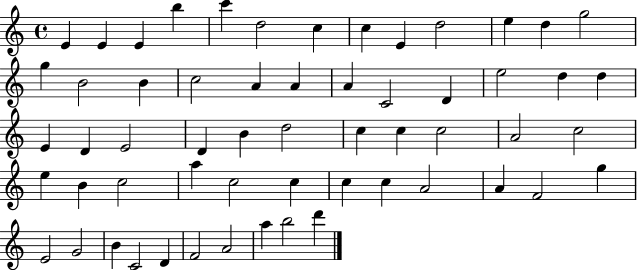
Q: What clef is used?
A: treble